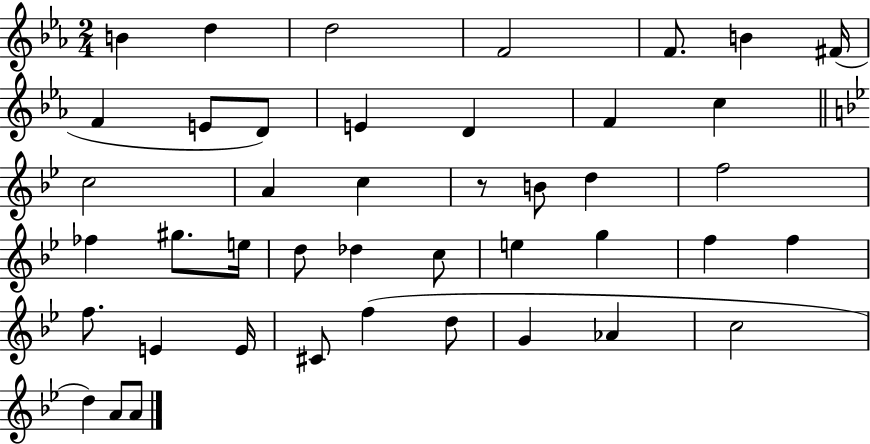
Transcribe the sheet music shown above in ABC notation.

X:1
T:
M:2/4
L:1/8
K:Eb
=B2 d2 | d4 | F4 | F3/2 =B2 (^F/2 |
F2 =E D) | =E2 D2 | F2 c2 ||
K:Bb
c4 | A2 c2 | z =B d2 | f4 |
_f2 ^g3/2 =e/2 | d _d2 c | =e2 g2 | f2 f2 |
f3/2 =E2 =E/2 | ^C (f2 d | G2 _A2 | c4 |
d2) A A |]